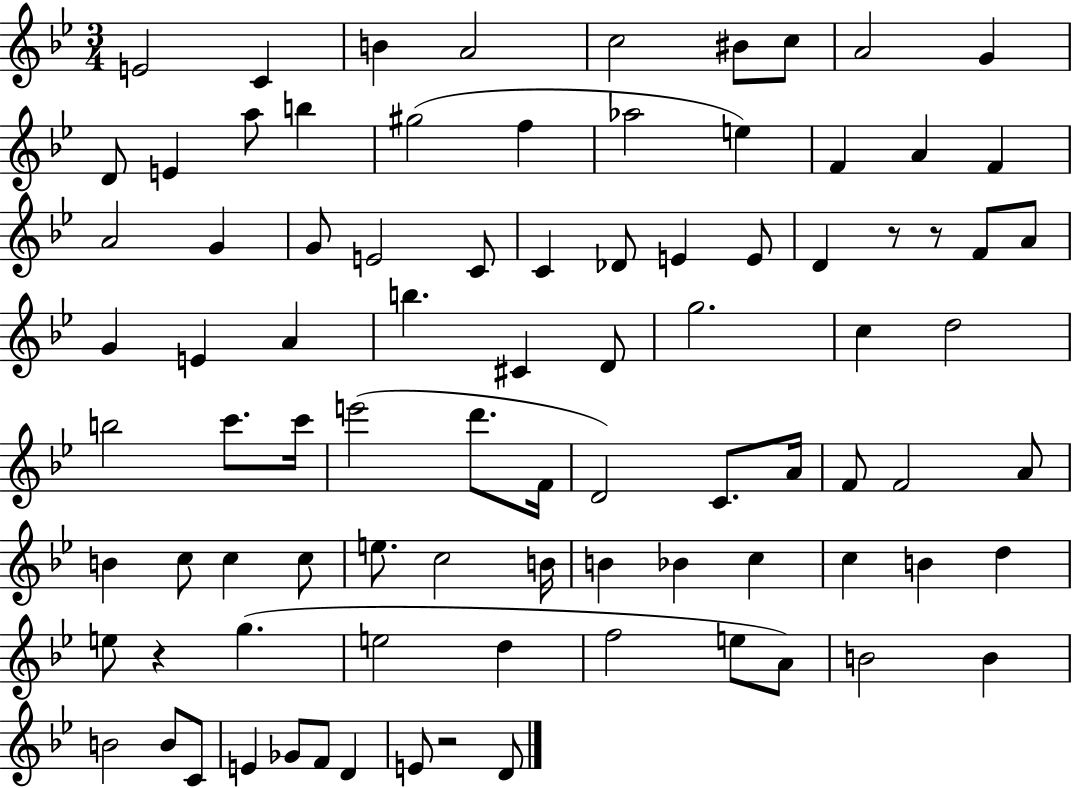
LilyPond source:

{
  \clef treble
  \numericTimeSignature
  \time 3/4
  \key bes \major
  e'2 c'4 | b'4 a'2 | c''2 bis'8 c''8 | a'2 g'4 | \break d'8 e'4 a''8 b''4 | gis''2( f''4 | aes''2 e''4) | f'4 a'4 f'4 | \break a'2 g'4 | g'8 e'2 c'8 | c'4 des'8 e'4 e'8 | d'4 r8 r8 f'8 a'8 | \break g'4 e'4 a'4 | b''4. cis'4 d'8 | g''2. | c''4 d''2 | \break b''2 c'''8. c'''16 | e'''2( d'''8. f'16 | d'2) c'8. a'16 | f'8 f'2 a'8 | \break b'4 c''8 c''4 c''8 | e''8. c''2 b'16 | b'4 bes'4 c''4 | c''4 b'4 d''4 | \break e''8 r4 g''4.( | e''2 d''4 | f''2 e''8 a'8) | b'2 b'4 | \break b'2 b'8 c'8 | e'4 ges'8 f'8 d'4 | e'8 r2 d'8 | \bar "|."
}